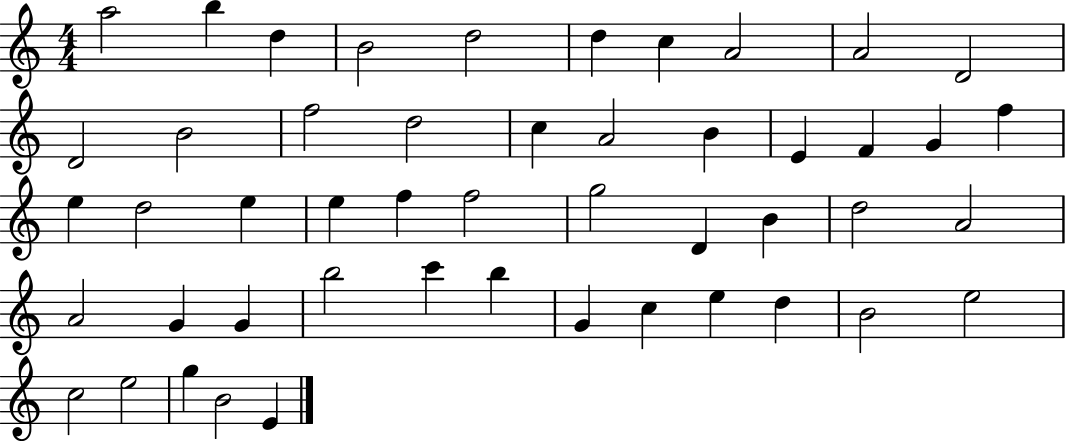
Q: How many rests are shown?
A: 0